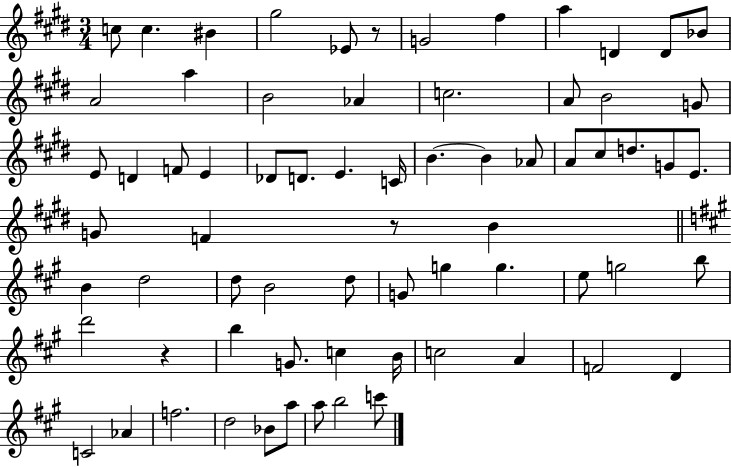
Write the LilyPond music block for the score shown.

{
  \clef treble
  \numericTimeSignature
  \time 3/4
  \key e \major
  c''8 c''4. bis'4 | gis''2 ees'8 r8 | g'2 fis''4 | a''4 d'4 d'8 bes'8 | \break a'2 a''4 | b'2 aes'4 | c''2. | a'8 b'2 g'8 | \break e'8 d'4 f'8 e'4 | des'8 d'8. e'4. c'16 | b'4.~ b'4 aes'8 | a'8 cis''8 d''8. g'8 e'8. | \break g'8 f'4 r8 b'4 | \bar "||" \break \key a \major b'4 d''2 | d''8 b'2 d''8 | g'8 g''4 g''4. | e''8 g''2 b''8 | \break d'''2 r4 | b''4 g'8. c''4 b'16 | c''2 a'4 | f'2 d'4 | \break c'2 aes'4 | f''2. | d''2 bes'8 a''8 | a''8 b''2 c'''8 | \break \bar "|."
}